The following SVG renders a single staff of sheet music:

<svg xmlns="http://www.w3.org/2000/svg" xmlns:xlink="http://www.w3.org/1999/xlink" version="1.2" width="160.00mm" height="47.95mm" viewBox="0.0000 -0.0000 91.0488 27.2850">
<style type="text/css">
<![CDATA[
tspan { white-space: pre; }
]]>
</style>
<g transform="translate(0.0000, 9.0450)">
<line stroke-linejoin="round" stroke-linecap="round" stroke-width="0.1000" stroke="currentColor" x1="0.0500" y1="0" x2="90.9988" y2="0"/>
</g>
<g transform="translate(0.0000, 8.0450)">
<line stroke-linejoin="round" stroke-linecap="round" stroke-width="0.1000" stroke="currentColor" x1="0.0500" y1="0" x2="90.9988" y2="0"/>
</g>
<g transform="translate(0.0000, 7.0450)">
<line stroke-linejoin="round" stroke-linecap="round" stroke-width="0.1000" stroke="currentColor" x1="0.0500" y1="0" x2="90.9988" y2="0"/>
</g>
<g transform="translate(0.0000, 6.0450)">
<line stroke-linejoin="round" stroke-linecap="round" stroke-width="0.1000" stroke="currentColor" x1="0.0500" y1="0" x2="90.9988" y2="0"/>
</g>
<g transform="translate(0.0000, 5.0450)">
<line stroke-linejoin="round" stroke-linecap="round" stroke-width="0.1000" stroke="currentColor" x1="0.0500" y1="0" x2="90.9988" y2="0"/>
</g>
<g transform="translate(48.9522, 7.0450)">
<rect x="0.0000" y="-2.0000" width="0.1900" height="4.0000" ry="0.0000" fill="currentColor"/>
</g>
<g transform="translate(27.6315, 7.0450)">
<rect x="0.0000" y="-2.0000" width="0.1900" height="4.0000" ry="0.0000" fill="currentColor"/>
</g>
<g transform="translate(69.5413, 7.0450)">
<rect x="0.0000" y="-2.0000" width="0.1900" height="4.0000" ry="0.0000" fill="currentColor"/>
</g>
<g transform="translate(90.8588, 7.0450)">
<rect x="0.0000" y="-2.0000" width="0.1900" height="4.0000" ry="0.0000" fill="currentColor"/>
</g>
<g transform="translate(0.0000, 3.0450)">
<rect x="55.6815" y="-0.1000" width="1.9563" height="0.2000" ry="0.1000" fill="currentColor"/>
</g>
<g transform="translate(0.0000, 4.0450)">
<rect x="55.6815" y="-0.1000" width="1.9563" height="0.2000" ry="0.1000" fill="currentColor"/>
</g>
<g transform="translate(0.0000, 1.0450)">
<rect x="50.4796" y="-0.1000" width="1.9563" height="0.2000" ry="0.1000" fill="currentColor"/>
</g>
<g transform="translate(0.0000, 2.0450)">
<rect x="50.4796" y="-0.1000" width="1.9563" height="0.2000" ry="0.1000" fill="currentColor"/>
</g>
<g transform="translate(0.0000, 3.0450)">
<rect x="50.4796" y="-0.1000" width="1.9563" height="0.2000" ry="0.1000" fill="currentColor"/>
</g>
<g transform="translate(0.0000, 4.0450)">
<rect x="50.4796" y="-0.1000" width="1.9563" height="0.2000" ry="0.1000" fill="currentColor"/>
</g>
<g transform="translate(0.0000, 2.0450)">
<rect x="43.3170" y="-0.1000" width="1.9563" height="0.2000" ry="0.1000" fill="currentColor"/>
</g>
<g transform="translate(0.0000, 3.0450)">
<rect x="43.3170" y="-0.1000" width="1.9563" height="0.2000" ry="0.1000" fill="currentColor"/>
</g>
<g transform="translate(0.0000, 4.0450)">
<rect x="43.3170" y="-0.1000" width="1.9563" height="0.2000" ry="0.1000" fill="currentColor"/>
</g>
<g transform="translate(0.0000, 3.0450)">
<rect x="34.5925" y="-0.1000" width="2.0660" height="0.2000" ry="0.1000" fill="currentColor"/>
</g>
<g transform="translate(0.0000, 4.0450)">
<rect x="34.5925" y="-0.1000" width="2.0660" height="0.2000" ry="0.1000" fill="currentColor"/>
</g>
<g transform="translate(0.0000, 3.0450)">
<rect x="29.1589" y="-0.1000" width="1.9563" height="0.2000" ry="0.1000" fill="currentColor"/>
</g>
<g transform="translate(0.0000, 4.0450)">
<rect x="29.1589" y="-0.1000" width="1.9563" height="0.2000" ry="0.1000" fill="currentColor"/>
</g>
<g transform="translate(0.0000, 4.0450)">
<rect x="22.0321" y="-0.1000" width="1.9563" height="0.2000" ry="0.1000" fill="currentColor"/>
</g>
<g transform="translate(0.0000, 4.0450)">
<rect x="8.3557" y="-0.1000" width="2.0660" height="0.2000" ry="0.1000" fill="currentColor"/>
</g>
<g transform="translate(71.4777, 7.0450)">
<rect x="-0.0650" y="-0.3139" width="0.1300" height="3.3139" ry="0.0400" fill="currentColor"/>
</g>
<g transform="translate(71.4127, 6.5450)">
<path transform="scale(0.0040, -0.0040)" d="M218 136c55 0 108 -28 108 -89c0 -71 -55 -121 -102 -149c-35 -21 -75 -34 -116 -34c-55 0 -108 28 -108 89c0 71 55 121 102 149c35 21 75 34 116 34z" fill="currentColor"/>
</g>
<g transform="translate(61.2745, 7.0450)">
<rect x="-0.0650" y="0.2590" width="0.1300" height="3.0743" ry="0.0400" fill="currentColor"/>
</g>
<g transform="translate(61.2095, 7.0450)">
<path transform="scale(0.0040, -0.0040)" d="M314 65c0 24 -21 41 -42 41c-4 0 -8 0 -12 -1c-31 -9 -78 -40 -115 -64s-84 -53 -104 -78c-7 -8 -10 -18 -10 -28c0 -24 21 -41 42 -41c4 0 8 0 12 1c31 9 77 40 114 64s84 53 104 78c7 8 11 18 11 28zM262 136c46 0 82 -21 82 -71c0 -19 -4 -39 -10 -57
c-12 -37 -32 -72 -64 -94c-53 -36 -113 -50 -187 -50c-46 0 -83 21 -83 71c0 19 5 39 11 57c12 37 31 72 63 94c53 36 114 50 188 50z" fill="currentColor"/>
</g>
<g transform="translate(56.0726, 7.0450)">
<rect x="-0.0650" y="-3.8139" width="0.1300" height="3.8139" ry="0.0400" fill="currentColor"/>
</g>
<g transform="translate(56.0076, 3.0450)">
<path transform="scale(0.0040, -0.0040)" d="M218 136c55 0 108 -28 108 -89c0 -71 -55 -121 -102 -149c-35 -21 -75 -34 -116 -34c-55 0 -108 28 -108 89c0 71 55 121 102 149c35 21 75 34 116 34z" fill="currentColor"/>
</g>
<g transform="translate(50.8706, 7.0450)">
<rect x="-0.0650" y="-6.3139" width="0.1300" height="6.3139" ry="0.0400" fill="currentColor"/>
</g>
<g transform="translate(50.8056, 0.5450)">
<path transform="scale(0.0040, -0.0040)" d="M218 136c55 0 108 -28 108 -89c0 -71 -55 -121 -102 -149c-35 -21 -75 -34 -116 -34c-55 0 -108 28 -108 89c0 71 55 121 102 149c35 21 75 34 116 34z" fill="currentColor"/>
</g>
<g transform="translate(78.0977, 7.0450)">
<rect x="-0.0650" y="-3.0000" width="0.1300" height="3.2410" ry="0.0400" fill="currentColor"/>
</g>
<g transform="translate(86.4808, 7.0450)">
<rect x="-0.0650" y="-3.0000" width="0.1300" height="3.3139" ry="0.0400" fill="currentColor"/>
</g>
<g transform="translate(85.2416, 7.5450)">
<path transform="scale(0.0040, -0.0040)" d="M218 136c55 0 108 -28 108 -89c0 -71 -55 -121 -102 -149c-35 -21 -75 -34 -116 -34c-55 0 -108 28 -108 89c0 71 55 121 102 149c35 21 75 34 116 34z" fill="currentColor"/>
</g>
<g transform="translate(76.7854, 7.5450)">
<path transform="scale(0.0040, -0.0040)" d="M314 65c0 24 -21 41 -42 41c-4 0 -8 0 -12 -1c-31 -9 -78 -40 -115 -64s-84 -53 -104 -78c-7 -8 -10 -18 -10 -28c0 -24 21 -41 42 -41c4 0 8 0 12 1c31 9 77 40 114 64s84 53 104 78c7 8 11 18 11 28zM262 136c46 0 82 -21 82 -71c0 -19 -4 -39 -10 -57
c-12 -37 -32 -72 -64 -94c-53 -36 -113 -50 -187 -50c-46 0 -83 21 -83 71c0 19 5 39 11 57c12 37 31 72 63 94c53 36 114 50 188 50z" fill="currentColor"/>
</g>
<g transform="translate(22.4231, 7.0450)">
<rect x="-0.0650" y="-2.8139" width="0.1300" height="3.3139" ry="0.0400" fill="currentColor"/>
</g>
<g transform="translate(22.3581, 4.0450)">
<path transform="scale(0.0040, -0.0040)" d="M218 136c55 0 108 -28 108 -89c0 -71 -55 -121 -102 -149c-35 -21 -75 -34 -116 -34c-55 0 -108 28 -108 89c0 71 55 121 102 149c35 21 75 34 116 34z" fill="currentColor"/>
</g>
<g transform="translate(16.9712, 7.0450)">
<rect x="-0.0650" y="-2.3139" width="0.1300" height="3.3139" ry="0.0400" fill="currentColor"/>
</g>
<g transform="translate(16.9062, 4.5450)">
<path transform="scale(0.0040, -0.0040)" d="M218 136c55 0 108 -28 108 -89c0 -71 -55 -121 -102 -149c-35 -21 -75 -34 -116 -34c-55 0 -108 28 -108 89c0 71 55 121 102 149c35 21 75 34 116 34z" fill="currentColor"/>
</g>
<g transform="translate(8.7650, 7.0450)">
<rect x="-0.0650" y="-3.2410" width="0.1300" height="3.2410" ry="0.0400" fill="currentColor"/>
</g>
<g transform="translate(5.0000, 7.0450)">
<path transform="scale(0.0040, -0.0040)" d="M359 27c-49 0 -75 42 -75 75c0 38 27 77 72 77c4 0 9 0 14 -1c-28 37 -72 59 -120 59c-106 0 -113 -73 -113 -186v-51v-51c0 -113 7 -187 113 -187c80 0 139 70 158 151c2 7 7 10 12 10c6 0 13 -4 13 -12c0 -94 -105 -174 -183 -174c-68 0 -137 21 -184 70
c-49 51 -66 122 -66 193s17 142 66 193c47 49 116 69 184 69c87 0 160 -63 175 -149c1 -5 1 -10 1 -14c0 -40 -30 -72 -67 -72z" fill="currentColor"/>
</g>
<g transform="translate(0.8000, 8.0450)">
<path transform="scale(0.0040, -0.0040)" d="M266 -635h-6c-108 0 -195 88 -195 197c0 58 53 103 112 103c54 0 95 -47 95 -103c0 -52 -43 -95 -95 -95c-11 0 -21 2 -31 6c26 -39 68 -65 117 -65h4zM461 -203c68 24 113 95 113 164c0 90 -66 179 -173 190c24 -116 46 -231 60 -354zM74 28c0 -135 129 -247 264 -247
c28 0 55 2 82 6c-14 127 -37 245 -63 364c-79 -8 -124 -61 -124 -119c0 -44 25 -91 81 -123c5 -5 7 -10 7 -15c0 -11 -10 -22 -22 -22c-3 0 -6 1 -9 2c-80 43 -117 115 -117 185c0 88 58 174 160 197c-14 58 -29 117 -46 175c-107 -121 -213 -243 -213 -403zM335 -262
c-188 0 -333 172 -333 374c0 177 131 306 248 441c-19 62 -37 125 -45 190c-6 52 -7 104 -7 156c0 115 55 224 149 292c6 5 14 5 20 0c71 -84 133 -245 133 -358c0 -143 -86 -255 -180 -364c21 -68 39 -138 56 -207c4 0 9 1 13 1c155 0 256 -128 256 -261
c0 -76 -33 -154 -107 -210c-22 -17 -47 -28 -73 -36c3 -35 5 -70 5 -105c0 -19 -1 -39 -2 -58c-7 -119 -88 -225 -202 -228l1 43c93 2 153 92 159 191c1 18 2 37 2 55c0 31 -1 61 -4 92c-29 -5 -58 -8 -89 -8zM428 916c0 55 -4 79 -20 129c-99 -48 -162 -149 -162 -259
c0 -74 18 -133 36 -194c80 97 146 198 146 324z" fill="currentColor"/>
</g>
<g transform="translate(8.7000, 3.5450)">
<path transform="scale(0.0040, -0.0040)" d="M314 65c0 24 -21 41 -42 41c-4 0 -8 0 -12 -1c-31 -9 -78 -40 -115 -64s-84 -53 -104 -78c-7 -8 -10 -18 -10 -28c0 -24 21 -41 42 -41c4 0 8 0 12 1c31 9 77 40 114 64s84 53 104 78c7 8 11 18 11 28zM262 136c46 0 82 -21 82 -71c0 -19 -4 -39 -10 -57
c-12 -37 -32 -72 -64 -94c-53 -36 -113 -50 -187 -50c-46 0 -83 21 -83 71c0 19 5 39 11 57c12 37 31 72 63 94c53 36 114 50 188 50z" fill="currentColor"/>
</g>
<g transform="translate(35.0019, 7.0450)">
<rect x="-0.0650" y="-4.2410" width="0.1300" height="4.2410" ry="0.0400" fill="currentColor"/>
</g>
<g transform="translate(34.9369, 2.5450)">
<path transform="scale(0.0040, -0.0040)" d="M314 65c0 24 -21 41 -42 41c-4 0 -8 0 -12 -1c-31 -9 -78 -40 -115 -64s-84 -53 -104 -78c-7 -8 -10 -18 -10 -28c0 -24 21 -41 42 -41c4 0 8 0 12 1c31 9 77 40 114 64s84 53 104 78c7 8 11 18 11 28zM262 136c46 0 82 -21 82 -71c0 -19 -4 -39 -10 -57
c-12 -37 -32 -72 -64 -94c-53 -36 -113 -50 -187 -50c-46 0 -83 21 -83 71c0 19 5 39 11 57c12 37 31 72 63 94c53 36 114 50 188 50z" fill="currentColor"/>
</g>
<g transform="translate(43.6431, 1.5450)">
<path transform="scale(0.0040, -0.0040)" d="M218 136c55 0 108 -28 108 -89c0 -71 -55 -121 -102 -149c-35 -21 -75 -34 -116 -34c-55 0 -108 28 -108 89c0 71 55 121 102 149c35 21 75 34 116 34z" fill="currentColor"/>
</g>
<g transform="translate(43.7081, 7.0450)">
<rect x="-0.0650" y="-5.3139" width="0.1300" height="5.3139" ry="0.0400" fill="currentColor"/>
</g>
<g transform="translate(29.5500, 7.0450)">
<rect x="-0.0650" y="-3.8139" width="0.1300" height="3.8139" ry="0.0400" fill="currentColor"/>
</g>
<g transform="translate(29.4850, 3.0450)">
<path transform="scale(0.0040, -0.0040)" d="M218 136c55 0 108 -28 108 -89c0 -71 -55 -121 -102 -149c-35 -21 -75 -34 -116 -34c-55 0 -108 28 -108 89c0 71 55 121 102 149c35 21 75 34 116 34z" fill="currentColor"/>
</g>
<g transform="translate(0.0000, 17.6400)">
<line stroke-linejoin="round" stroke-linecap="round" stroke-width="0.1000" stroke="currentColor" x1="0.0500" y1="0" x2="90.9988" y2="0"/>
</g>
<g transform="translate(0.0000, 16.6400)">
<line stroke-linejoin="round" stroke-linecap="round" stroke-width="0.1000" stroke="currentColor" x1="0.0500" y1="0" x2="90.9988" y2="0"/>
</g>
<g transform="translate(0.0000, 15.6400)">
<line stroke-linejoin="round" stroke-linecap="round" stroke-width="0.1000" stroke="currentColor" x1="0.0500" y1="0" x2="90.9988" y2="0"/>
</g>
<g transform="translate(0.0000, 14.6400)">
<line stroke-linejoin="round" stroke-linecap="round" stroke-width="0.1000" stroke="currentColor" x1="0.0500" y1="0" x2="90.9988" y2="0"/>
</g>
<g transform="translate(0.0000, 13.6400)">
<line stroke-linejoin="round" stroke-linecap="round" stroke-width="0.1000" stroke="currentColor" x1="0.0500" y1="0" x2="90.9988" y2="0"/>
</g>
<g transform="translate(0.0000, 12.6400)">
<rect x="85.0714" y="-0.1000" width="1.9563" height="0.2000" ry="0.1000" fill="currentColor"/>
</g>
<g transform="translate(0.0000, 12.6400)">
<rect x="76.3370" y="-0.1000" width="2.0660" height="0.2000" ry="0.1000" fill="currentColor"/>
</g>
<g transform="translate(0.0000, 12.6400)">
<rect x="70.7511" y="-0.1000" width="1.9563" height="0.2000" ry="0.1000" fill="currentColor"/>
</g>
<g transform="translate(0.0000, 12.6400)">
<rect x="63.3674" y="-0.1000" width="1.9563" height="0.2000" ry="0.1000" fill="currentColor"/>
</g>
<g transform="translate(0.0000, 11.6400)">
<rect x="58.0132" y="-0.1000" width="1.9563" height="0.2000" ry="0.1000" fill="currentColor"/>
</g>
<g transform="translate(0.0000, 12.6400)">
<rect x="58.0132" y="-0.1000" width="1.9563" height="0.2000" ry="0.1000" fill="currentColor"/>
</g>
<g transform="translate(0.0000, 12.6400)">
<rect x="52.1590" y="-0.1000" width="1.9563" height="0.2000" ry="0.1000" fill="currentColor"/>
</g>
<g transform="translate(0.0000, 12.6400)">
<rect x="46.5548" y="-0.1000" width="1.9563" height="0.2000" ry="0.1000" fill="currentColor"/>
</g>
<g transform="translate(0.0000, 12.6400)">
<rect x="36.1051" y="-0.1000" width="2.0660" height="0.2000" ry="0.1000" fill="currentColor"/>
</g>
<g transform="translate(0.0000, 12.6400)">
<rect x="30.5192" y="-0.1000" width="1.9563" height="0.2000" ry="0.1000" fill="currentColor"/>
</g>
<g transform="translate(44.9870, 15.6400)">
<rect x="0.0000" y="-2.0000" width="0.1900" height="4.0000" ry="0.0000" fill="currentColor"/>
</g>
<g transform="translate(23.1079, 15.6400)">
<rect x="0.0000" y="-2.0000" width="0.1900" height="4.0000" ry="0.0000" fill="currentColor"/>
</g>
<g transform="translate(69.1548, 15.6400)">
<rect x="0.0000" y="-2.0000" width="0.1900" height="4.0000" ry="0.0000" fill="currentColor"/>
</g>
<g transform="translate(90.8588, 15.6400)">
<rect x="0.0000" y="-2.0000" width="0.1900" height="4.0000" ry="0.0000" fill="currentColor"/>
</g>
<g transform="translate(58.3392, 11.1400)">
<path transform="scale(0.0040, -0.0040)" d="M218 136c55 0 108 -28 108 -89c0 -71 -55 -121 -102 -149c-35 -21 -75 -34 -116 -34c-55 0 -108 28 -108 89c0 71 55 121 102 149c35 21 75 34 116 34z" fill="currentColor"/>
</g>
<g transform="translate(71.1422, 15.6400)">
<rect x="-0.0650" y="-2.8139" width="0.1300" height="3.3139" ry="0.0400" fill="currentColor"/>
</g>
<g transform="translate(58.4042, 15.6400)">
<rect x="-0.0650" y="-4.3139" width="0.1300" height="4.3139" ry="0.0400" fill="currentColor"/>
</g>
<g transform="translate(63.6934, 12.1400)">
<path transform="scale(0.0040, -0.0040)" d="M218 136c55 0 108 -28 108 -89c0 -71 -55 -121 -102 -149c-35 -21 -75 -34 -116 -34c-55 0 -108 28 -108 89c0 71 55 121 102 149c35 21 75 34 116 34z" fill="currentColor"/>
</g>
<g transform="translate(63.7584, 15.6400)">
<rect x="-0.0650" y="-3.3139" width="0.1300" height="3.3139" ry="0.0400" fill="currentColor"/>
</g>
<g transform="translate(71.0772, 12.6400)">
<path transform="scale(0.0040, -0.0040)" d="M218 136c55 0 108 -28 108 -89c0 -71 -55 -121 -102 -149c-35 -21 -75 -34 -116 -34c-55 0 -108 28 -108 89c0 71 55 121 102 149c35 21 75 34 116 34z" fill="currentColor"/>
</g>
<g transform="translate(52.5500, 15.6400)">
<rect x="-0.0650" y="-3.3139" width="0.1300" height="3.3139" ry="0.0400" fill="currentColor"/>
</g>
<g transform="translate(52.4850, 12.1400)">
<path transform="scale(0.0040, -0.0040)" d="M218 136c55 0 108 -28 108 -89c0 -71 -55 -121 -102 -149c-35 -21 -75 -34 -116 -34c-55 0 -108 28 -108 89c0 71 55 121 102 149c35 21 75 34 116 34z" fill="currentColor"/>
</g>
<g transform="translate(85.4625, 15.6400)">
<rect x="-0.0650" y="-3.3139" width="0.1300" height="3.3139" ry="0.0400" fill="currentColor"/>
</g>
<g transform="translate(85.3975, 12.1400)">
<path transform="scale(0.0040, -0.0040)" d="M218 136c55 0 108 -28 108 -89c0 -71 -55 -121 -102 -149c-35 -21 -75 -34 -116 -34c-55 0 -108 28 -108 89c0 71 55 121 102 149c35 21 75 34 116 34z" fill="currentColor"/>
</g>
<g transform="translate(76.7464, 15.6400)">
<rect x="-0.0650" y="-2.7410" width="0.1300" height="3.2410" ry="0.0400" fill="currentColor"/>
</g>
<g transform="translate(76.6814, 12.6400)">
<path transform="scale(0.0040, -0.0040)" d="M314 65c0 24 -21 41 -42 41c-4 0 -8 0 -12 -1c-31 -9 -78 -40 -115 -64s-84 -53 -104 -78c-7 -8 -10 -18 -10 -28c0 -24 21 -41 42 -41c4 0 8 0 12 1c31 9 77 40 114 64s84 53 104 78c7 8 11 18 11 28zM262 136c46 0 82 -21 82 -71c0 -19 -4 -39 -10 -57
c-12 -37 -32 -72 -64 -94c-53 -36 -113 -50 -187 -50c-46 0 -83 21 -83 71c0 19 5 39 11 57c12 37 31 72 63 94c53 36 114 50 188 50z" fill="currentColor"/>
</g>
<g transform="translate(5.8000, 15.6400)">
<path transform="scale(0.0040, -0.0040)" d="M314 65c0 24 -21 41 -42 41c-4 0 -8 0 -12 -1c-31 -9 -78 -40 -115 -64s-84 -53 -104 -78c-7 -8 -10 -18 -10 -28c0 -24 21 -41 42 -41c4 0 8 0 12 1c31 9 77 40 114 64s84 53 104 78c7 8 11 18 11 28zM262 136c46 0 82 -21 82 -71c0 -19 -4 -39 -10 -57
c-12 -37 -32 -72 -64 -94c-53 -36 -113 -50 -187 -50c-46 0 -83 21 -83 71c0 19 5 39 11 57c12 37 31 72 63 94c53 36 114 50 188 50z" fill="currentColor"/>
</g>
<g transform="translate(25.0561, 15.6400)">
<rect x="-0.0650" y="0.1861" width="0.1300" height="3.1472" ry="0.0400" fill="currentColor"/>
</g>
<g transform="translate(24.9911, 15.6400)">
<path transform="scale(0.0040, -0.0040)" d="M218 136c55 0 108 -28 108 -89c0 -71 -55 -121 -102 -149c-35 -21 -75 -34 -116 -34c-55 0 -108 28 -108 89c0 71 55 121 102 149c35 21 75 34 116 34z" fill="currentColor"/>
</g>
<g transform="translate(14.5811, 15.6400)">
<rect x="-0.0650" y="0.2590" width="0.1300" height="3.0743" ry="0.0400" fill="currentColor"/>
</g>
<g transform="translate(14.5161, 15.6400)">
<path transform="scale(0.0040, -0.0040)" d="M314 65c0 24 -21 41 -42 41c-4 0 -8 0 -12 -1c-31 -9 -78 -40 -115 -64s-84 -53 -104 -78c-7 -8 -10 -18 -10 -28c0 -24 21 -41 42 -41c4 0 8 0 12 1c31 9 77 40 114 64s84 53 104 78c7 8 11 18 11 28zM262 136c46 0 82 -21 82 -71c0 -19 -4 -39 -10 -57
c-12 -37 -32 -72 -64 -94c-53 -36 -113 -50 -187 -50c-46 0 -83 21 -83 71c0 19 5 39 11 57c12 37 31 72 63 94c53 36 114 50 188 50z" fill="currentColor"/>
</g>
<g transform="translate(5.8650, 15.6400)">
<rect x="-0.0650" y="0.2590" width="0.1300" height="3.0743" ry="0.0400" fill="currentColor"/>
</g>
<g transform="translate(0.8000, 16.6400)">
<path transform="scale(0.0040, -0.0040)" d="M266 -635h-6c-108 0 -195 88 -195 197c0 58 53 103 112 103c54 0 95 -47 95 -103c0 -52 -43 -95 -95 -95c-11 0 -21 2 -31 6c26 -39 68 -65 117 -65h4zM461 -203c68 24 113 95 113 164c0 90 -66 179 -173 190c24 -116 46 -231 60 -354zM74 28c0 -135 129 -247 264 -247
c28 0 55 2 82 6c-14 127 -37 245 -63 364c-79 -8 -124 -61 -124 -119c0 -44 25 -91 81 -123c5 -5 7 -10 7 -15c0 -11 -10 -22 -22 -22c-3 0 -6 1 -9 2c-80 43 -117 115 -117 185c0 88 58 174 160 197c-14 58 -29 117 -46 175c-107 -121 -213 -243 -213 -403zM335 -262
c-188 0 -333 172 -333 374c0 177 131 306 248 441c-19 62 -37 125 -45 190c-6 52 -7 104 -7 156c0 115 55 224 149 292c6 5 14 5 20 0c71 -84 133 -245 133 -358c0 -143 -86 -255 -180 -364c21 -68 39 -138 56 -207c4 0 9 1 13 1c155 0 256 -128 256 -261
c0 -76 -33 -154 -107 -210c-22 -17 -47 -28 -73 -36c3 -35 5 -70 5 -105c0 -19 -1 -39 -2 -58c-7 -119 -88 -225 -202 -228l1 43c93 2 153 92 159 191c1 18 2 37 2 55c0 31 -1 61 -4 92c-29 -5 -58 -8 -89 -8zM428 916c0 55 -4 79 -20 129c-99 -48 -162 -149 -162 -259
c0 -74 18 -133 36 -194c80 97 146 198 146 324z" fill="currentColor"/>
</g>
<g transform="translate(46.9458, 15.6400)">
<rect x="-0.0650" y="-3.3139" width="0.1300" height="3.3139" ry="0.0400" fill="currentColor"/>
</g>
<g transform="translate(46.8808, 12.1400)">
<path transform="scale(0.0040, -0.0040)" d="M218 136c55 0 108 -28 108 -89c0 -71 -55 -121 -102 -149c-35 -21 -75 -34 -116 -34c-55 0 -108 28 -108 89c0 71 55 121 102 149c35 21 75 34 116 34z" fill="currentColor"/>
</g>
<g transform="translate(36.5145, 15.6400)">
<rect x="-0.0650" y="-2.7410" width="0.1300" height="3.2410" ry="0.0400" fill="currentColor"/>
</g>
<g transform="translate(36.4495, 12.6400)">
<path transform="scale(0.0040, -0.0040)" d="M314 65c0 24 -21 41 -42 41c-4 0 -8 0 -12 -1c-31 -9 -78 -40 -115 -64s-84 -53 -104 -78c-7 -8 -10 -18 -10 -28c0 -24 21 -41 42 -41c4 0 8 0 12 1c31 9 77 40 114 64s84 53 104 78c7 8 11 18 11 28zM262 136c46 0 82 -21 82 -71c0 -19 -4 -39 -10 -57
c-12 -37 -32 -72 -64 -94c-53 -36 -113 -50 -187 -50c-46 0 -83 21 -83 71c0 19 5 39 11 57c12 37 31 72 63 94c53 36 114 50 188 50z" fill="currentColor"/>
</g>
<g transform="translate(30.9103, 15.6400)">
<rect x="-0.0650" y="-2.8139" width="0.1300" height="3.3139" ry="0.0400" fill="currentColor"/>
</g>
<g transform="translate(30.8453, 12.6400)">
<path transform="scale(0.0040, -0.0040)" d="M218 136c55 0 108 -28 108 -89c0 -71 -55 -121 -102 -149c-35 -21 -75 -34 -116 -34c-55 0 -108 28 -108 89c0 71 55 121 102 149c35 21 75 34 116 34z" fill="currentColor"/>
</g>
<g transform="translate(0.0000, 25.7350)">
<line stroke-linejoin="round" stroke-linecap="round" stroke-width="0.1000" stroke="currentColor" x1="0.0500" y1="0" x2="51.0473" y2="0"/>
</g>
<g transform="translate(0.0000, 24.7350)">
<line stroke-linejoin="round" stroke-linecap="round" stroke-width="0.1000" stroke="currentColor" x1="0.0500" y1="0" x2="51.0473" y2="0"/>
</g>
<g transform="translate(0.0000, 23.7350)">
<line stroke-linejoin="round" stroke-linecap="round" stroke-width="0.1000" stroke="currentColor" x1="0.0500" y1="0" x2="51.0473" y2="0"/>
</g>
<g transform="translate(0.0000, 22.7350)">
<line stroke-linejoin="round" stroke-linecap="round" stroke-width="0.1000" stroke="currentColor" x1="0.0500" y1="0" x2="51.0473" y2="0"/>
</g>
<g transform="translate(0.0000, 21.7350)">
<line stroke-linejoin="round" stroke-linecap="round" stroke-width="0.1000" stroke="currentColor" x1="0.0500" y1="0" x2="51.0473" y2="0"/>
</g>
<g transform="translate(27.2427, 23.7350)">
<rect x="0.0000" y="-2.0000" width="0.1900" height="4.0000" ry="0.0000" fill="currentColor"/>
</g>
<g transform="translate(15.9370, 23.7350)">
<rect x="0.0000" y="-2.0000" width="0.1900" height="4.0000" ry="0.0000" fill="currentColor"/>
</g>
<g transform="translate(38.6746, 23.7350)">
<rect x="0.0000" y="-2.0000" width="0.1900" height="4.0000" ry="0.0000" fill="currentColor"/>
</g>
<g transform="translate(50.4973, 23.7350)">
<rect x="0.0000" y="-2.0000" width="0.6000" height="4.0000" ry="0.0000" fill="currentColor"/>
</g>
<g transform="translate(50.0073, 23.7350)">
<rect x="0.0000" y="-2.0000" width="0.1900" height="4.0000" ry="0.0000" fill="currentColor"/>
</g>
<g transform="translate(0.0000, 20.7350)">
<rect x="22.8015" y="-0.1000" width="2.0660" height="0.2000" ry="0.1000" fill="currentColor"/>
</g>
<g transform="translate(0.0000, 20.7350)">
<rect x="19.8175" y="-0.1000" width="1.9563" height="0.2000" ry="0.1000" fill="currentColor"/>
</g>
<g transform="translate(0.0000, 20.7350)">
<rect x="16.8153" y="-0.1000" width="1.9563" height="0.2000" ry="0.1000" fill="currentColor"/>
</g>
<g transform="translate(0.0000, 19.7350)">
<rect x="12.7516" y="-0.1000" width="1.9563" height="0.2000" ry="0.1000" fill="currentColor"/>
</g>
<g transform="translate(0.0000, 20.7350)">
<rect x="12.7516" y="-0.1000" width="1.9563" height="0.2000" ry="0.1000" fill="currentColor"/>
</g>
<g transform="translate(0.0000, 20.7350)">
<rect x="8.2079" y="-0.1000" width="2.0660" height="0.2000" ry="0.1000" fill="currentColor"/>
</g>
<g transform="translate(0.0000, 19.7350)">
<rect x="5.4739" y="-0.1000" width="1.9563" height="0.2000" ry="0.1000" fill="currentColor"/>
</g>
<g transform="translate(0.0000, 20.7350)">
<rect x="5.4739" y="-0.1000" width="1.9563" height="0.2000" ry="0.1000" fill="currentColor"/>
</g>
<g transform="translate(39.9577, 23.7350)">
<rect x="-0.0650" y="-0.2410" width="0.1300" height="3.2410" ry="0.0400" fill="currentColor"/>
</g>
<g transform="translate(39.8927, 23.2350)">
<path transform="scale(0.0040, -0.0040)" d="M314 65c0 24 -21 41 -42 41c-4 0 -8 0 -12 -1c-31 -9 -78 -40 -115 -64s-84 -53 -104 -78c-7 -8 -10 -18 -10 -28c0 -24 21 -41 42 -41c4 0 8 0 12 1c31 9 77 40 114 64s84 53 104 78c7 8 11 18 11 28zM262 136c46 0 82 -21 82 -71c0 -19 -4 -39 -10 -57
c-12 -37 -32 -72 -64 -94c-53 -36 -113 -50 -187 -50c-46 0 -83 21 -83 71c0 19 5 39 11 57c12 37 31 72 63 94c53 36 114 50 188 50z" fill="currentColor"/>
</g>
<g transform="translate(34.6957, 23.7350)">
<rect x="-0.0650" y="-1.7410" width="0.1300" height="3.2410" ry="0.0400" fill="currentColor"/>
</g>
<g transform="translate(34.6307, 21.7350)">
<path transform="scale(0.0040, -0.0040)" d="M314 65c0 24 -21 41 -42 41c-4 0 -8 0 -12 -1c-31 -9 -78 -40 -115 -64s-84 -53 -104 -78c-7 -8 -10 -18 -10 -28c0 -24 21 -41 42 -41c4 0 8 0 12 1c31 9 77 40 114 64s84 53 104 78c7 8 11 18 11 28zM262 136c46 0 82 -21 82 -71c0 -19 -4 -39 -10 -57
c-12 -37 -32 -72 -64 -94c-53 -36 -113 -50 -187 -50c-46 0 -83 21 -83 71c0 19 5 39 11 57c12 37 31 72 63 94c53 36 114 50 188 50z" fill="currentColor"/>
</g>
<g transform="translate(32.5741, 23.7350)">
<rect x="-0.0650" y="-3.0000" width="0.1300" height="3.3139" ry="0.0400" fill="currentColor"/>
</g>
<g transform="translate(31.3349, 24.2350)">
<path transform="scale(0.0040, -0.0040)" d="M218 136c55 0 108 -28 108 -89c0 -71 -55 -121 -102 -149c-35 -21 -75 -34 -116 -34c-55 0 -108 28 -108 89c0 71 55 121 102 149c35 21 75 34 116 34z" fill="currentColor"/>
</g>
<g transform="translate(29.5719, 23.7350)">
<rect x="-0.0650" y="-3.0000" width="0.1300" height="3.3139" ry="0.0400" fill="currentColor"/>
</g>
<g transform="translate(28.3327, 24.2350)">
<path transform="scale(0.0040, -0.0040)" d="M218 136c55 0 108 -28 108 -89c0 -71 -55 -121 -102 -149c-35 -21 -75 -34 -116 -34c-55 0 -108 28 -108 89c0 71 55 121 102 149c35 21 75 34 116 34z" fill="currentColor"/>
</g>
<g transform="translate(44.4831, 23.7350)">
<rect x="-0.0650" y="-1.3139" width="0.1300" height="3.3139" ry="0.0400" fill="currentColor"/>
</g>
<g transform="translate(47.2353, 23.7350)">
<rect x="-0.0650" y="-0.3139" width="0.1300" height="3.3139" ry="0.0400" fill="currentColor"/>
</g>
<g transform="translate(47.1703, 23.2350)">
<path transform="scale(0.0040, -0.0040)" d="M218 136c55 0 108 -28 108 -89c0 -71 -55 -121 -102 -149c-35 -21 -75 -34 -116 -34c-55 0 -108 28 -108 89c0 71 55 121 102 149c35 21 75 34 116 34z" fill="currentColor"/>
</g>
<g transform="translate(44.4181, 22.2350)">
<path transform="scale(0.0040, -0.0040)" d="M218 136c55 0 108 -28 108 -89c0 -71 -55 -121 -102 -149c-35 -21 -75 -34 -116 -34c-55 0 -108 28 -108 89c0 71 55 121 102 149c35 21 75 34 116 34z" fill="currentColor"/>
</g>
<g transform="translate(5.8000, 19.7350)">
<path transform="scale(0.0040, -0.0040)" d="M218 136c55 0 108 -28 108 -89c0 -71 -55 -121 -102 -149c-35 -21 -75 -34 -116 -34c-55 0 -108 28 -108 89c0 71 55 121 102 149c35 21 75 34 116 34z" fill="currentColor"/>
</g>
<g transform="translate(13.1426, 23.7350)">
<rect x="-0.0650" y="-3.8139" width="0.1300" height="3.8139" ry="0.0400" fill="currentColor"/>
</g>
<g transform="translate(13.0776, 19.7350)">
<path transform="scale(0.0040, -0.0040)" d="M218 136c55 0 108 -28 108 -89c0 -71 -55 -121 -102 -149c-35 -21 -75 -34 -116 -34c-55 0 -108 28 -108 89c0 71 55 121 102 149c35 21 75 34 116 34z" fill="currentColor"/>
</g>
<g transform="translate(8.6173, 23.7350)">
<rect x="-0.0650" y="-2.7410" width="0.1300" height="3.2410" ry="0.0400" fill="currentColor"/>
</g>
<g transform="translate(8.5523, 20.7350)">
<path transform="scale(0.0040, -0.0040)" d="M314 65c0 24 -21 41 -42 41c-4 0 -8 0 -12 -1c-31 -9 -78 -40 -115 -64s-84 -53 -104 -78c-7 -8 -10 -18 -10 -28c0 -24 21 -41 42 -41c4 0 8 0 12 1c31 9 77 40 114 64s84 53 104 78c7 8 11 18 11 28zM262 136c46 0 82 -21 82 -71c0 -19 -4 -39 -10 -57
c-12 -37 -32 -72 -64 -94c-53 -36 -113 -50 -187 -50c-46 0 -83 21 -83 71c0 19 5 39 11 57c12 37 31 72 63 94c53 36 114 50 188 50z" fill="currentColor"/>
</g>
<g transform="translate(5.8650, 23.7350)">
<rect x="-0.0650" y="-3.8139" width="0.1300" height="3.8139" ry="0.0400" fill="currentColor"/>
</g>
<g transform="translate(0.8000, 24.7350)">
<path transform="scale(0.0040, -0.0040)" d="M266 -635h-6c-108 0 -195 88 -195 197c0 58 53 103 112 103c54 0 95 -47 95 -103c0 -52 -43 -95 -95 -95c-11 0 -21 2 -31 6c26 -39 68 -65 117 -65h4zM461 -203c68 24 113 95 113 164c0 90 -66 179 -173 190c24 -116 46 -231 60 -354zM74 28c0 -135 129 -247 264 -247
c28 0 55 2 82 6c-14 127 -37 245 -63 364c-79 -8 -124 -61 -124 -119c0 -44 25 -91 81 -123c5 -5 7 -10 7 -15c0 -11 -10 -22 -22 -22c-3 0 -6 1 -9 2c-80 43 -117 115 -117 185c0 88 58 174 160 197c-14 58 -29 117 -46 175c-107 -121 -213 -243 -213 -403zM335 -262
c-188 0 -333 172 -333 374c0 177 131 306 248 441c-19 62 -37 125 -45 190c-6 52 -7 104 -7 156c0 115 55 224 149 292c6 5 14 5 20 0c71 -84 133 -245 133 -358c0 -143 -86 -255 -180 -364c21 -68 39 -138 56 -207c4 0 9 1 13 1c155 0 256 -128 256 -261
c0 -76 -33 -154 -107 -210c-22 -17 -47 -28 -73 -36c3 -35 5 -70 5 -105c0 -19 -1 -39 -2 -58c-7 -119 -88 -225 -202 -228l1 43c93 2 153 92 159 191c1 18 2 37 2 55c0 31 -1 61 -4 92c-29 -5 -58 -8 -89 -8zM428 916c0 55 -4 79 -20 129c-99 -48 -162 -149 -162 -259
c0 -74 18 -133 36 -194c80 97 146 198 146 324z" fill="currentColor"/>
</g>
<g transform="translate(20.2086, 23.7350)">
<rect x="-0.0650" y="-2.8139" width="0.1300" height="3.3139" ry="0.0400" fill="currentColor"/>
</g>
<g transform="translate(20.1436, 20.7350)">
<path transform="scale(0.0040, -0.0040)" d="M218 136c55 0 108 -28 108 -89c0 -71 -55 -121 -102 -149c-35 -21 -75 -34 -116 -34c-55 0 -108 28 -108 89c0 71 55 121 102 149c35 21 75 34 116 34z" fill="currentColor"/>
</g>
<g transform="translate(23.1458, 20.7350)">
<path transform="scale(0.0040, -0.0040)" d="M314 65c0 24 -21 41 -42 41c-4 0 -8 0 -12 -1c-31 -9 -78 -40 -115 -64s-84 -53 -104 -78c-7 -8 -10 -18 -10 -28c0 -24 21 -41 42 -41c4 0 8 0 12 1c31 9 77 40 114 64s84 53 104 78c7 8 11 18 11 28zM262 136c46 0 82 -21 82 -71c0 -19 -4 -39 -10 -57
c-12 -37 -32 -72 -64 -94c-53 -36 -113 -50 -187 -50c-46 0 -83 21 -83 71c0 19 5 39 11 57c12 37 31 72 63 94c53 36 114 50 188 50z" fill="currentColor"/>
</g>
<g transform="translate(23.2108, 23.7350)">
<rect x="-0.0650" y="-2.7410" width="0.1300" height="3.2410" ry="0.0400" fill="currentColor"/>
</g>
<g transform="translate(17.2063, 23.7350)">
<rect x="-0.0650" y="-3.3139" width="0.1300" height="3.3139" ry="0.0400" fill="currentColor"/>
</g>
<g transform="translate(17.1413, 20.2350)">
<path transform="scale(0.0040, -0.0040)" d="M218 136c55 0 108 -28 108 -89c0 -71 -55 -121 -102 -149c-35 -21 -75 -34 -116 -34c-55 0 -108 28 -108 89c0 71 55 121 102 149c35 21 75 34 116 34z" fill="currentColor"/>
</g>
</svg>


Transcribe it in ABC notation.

X:1
T:
M:C
L:1/8
K:C
b4 g2 a2 | c'2 d'4 f'2 | a'2 c'2 B4 | c2 A4 A2 |
B4 B4 | B2 a2 a4 | b2 b2 d'2 b2 | a2 a4 b2 |
c'2 a4 c'2 | b2 a2 a4 | A2 A2 f4 | c4 e2 c2 |]